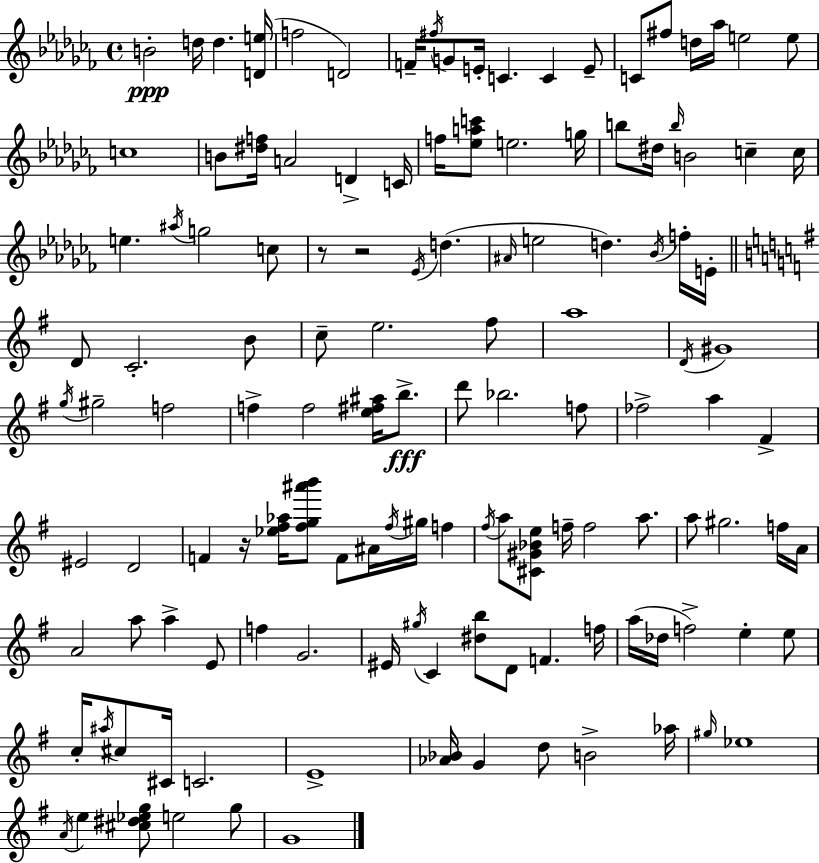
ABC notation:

X:1
T:
M:C
L:1/8
K:Abm
!ppp!.=B4 =d/2 =d3 ([=D=e]/2 | =f4 =D4) | !tenuto!=F/2 {/^f/2} =G .=E/2 =C3 =C2 !tenuto!=E | =C ^f =d/2 a/2 =e4 =e |
=c8 | =B [^d=f]/2 =A4 !accent!=D2 =C/2 | =f/2 [e=a=c'] =e6 =g/2 | =b ^d/2 {=b/2} =B4 !tenuto!=c2 =c/2 |
=e3 {/^a/2} =g4 =c | z z4 {/E/2} (=d3 | {^A/2} =e4 =d3) {/B/2} .=f/2 .=E/2 ||
K:G
D .C6 B | !tenuto!c e6 f | a8 | {/D/2} ^G8 |
{/g/2} !tenuto!^g4 =f4 | !accent!=f2 =f4 [e^f^a]/2 !fff!!accent!b3/2 | d' _b6 =f | !accent!_f4 a2 !accent!^F2 |
^E4 D4 | =F2 z/2 [_e^f_a]/2 [^fg^a'b'] =F ^A/2 {/^f/2} ^g/2 =f2 | {/f/2} a [^C^G_Be] !tenuto!=f/2 =f4 a3/2 | a ^g6 =f/2 A/2 |
A4 a !accent!a2 E | =f2 G6 | ^E/2 {/^g/2} C2 [^db] =D =F3 =f/2 | (a/2 _d/2 !accent!=f4) .e2 e |
.c/2 {/^a/2} ^c ^C/2 =C6 | !accent!E8 | [_A_B]/2 G2 d !accent!=B4 _a/2 | {^g/2} _e8 |
{/A/2} e2 [^c^d_eg] =e4 g | G8 |]